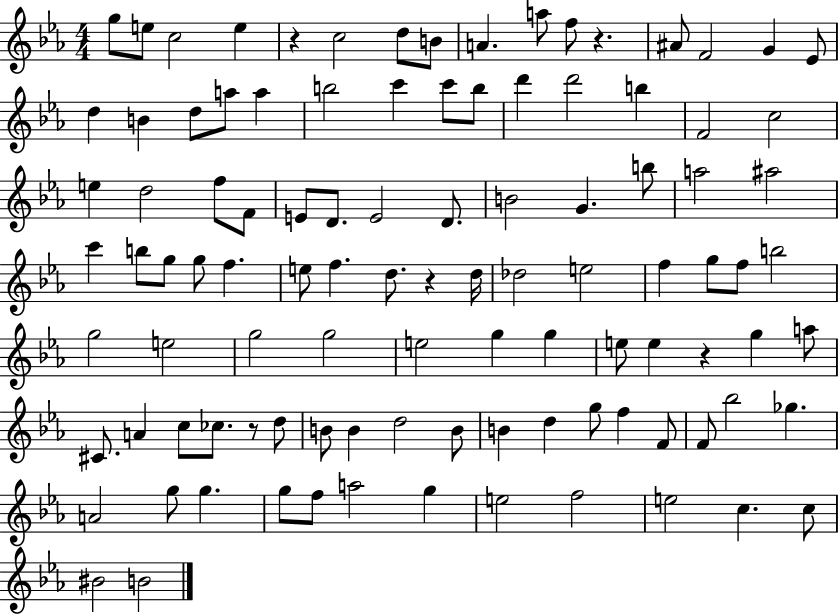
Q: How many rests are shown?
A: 5